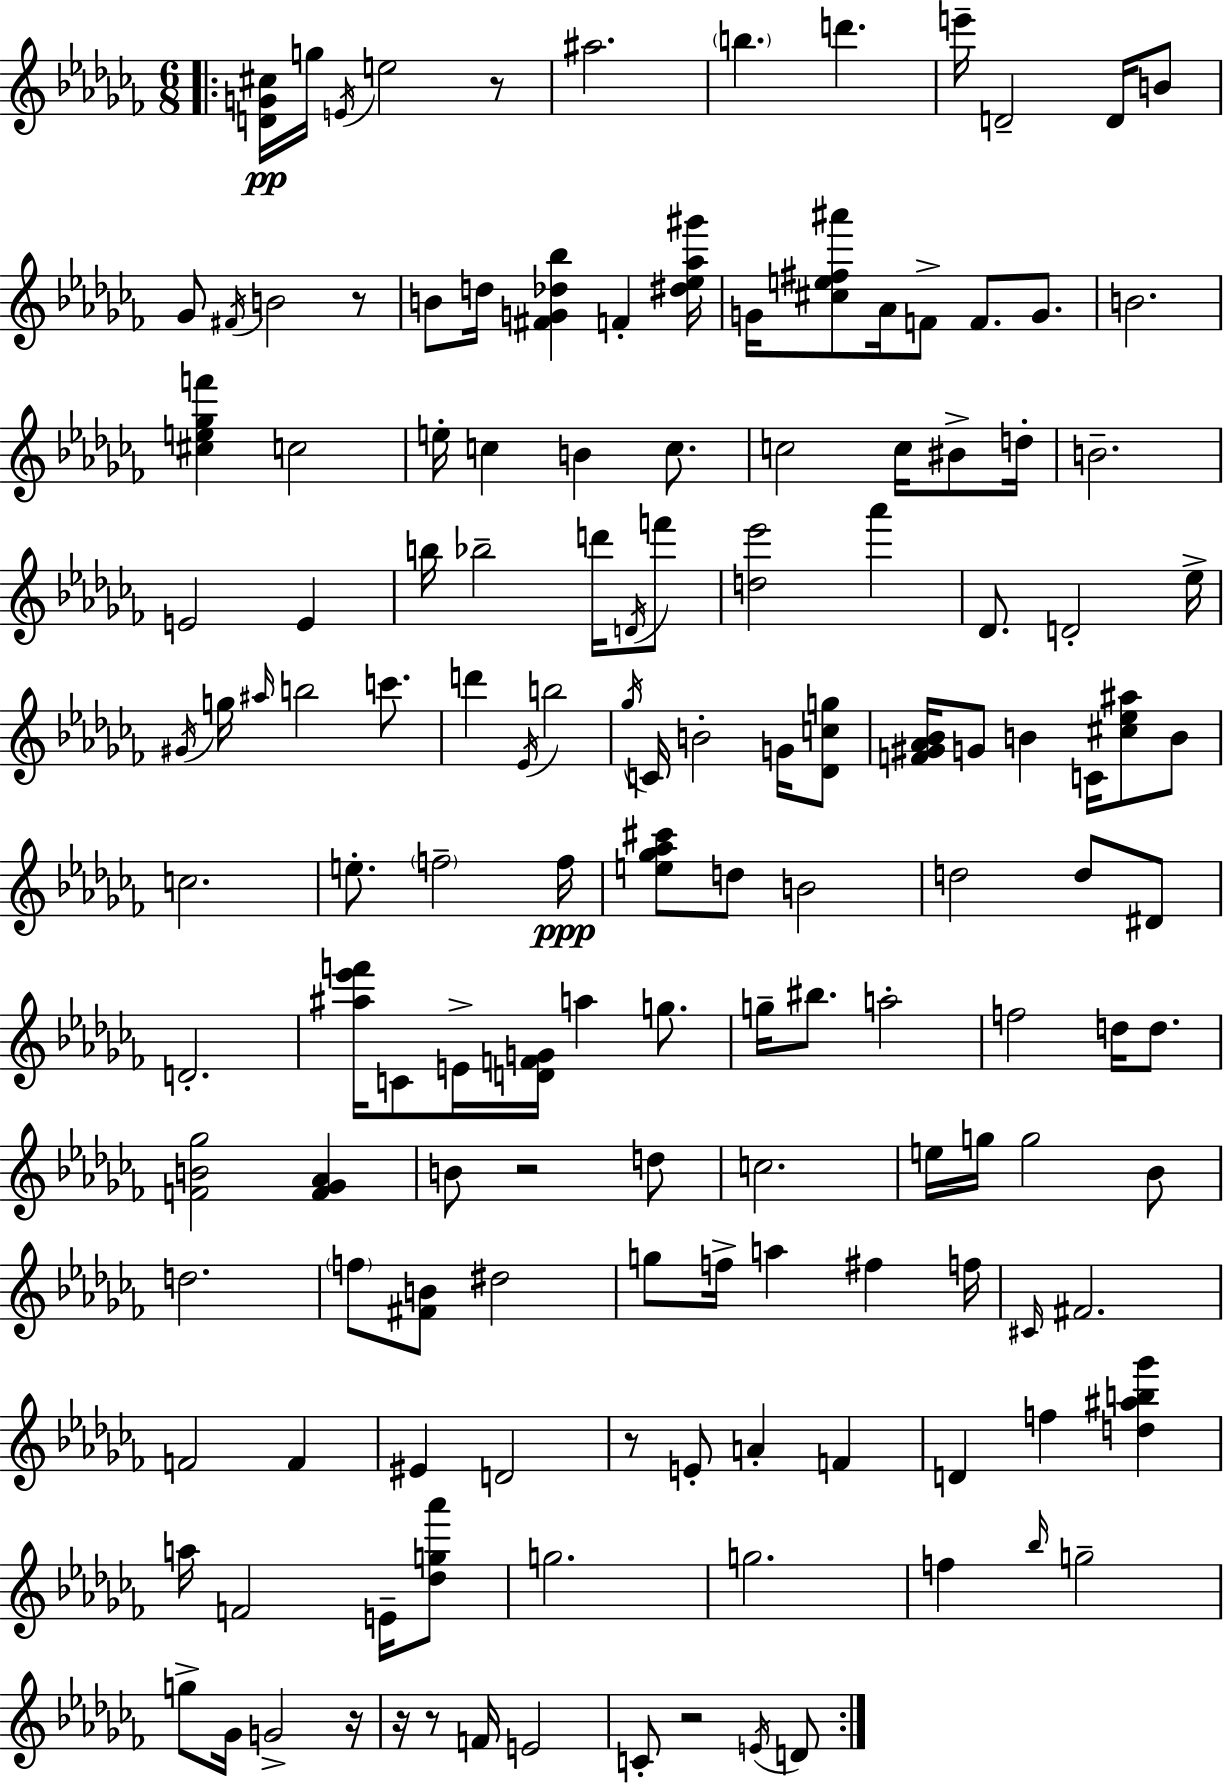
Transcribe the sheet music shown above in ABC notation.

X:1
T:
M:6/8
L:1/8
K:Abm
|: !pp![=D=G^c]/2 =g/2 {/=E/2} =e4 z | ^a6 | =b3 =d'3 | !tenuto!=e'/2 !tenuto!=D4 =D/2 =B |
G {/^F/2} =B4 z | =B =d/2 [^F=G_d_b]2 .=F2 [^dea^g']/2 | =G/2 [^c=e^f^a'] _A/2 !accent!=F =F3/2 =G3/2 | =B6 |
[^c=eg=f']2 =c4 | .=e/2 =c2 =B2 =c3/2 | =c4 =c/2 !accent!^B .=d/2 | !tenuto!=B6 |
=E4 =E2 | =b/2 !tenuto!_b4 =d'/2 {/=D/2} =f' | [=de']4 a'2 | D3/2 .=D4 !accent!e/2 |
{/^G/2} =g/2 {^a/2} =b4 =c'3/2 | =d'2 {/E/2} =b4 | {/g/2} =C/2 .=B4 =G/2 [D=c=g] | [=F^GAB]/2 =G =B2 =C/2 [^ce^a] =B |
=c6 | .=e3/2 !tenuto!=f4 !ppp!=f/2 | [=ega^c'] =d =B4 | =d4 =d ^D |
.=D6 | [^ae'=f']/2 =C !accent!=E/2 [=D=F=G]/2 =a2 =g3/2 | !tenuto!=g/2 ^b3/2 .=a4 | =f4 =d/2 =d3/2 |
[=F=Bg]4 [=FGA]2 | =B z4 =d | =c6 | =e/2 =g/2 =g4 B |
=d6 | =f [^F=B] ^d4 | =g !accent!=f/2 =a2 ^f2 =f/2 | {^C/2} ^F6 |
=F4 =F2 | ^E2 =D4 | z .=E .=A2 =F2 | =D2 =f2 [=d^a=bg']2 |
=a/2 =F4 !tenuto!=E/2 [d=g_a'] | =g6 | =g6 | =f2 {b/2} !tenuto!=g4 |
!accent!=g _G/2 !accent!=G4 z/2 | z/2 z =F/2 =E4 | .=C z4 {/=E/2} =D :|